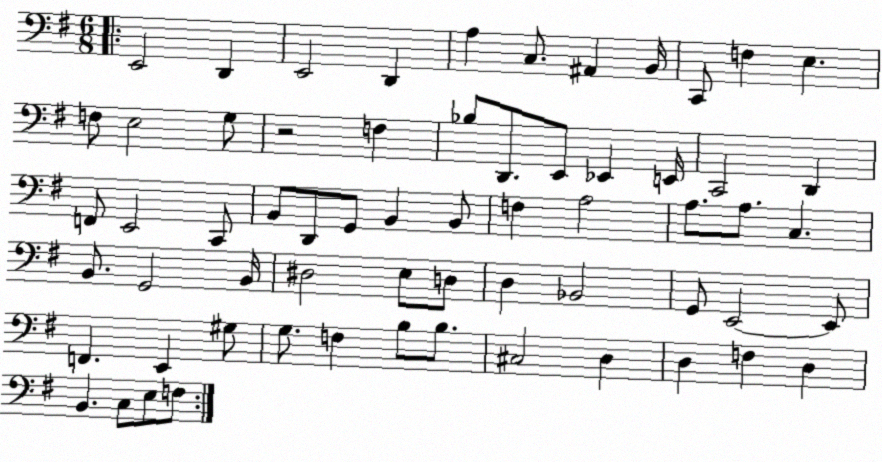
X:1
T:
M:6/8
L:1/8
K:G clef=bass
|: E,,4 D,,2 | E,,4 D,,2 | A,2 C,3/2 ^A,,2 B,,/2 | C,, =F,2 E,3 |
=F, E,4 G, | z4 =F,2 | _B, D,,3/2 E,, _E,,2 =E,,/2 | C,,4 D,,2 |
=F,, E,,4 C,, | B,, D,, G,, B,,2 B,, | =F,2 A,4 | A,3/2 A,3/2 C,3 |
B,,3/2 G,,4 B,,/2 | ^D,4 E, =D, | D,2 _B,,4 | G,, E,,4- E,, |
=F,,3 E,,2 ^G, | G,3/2 =F,2 B, B,3/2 | ^C,4 D,2 | D,2 =F,2 D,2 |
B,,3 C, E, =F, :|